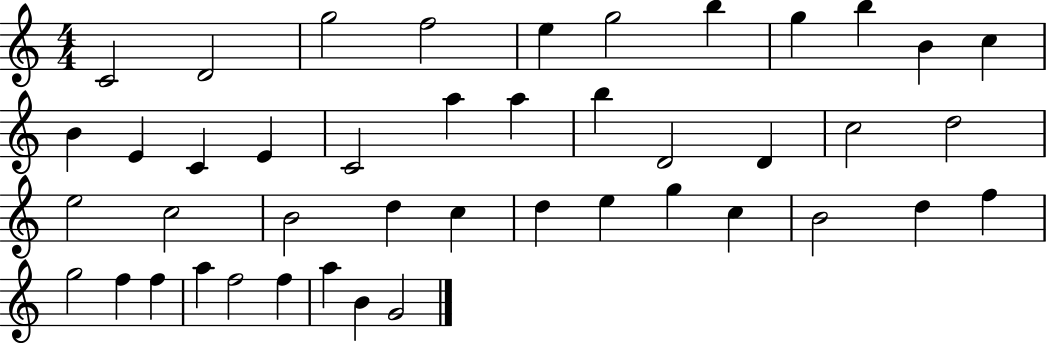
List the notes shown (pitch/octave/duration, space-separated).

C4/h D4/h G5/h F5/h E5/q G5/h B5/q G5/q B5/q B4/q C5/q B4/q E4/q C4/q E4/q C4/h A5/q A5/q B5/q D4/h D4/q C5/h D5/h E5/h C5/h B4/h D5/q C5/q D5/q E5/q G5/q C5/q B4/h D5/q F5/q G5/h F5/q F5/q A5/q F5/h F5/q A5/q B4/q G4/h